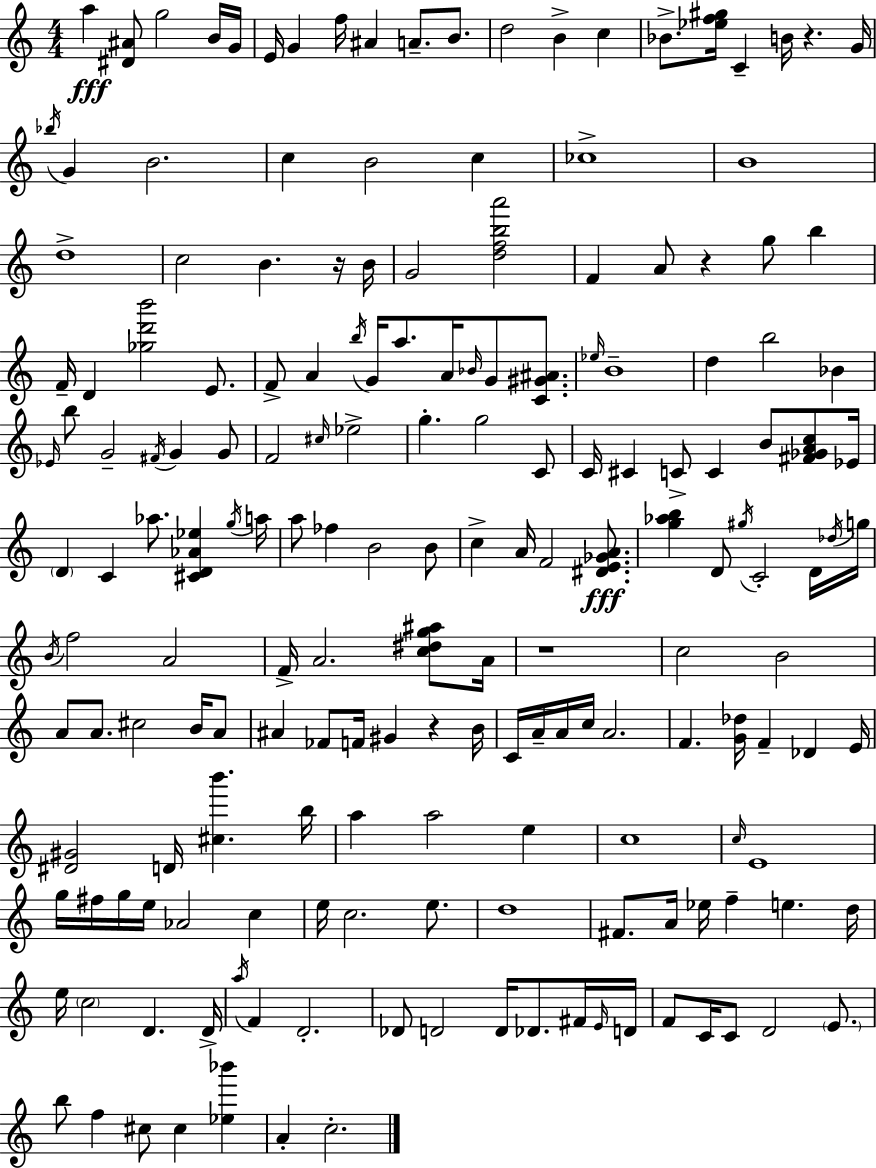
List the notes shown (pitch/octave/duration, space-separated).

A5/q [D#4,A#4]/e G5/h B4/s G4/s E4/s G4/q F5/s A#4/q A4/e. B4/e. D5/h B4/q C5/q Bb4/e. [Eb5,F5,G#5]/s C4/q B4/s R/q. G4/s {Bb5/s} G4/q B4/h. C5/q B4/h C5/q Cb5/w B4/w D5/w C5/h B4/q. R/s B4/s G4/h [D5,F5,B5,A6]/h F4/q A4/e R/q G5/e B5/q F4/s D4/q [Gb5,D6,B6]/h E4/e. F4/e A4/q {B5/s} G4/s A5/e. A4/s {Bb4/s} G4/e [C4,G#4,A#4]/e. {Eb5/s} B4/w D5/q B5/h Bb4/q {Eb4/s} B5/e G4/h {F#4/s} G4/q G4/e F4/h {C#5/s} Eb5/h G5/q. G5/h C4/e C4/s C#4/q C4/e C4/q B4/e [F#4,Gb4,A4,C5]/e Eb4/s D4/q C4/q Ab5/e. [C#4,D4,Ab4,Eb5]/q {G5/s} A5/s A5/e Fb5/q B4/h B4/e C5/q A4/s F4/h [D#4,E4,Gb4,A4]/e. [G5,Ab5,B5]/q D4/e {G#5/s} C4/h D4/s {Db5/s} G5/s {B4/s} F5/h A4/h F4/s A4/h. [C5,D#5,G5,A#5]/e A4/s R/w C5/h B4/h A4/e A4/e. C#5/h B4/s A4/e A#4/q Fb4/e F4/s G#4/q R/q B4/s C4/s A4/s A4/s C5/s A4/h. F4/q. [G4,Db5]/s F4/q Db4/q E4/s [D#4,G#4]/h D4/s [C#5,B6]/q. B5/s A5/q A5/h E5/q C5/w {C5/s} E4/w G5/s F#5/s G5/s E5/s Ab4/h C5/q E5/s C5/h. E5/e. D5/w F#4/e. A4/s Eb5/s F5/q E5/q. D5/s E5/s C5/h D4/q. D4/s {A5/s} F4/q D4/h. Db4/e D4/h D4/s Db4/e. F#4/s {E4/s} D4/s F4/e C4/s C4/e D4/h E4/e. B5/e F5/q C#5/e C#5/q [Eb5,Bb6]/q A4/q C5/h.